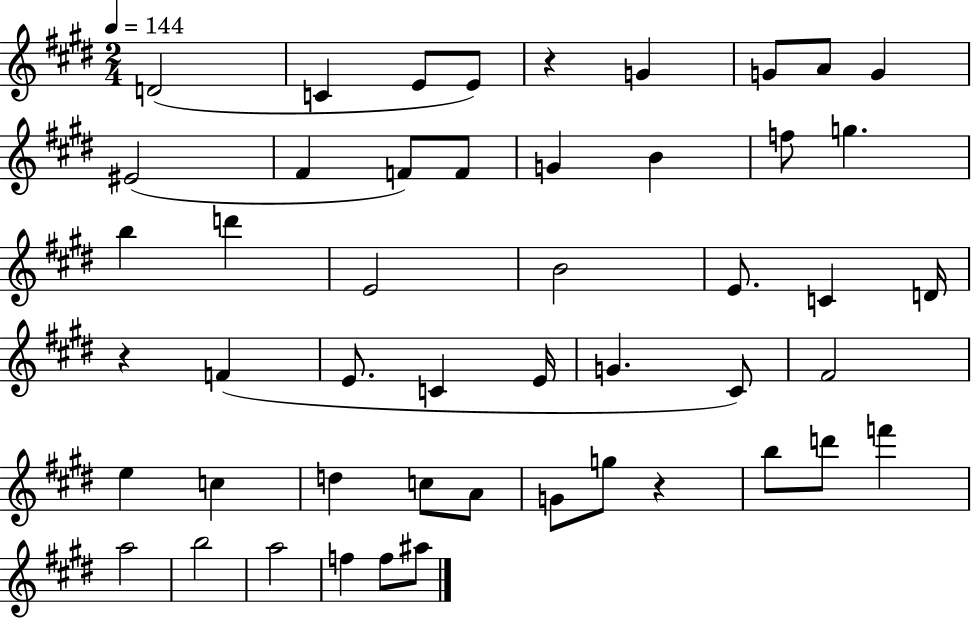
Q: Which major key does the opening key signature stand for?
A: E major